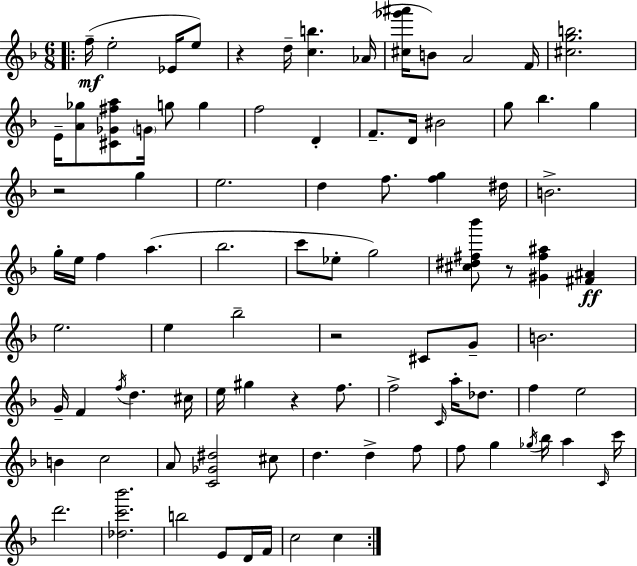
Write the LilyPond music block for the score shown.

{
  \clef treble
  \numericTimeSignature
  \time 6/8
  \key f \major
  \repeat volta 2 { \bar ".|:" f''16--(\mf e''2-. ees'16 e''8) | r4 d''16-- <c'' b''>4. aes'16( | <cis'' ges''' ais'''>16 b'8) a'2 f'16 | <cis'' g'' b''>2. | \break e'16-- <a' ges''>8 <cis' ges' fis'' a''>8 \parenthesize g'16 g''8 g''4 | f''2 d'4-. | f'8.-- d'16 bis'2 | g''8 bes''4. g''4 | \break r2 g''4 | e''2. | d''4 f''8. <f'' g''>4 dis''16 | b'2.-> | \break g''16-. e''16 f''4 a''4.( | bes''2. | c'''8 ees''8-. g''2) | <cis'' dis'' fis'' bes'''>8 r8 <gis' fis'' ais''>4 <fis' ais'>4\ff | \break e''2. | e''4 bes''2-- | r2 cis'8 g'8-- | b'2. | \break g'16-- f'4 \acciaccatura { f''16 } d''4. cis''16 | e''16 gis''4 r4 f''8. | f''2-> \grace { c'16 } a''16-. des''8. | f''4 e''2 | \break b'4 c''2 | a'8 <c' ges' dis''>2 cis''8 | d''4. d''4-> f''8 | f''8 g''4 \acciaccatura { ges''16 } bes''16 a''4 \grace { c'16 } c'''16 | \break d'''2. | <des'' c''' bes'''>2. | b''2 e'8 d'16 f'16 | c''2 c''4 | \break }
}